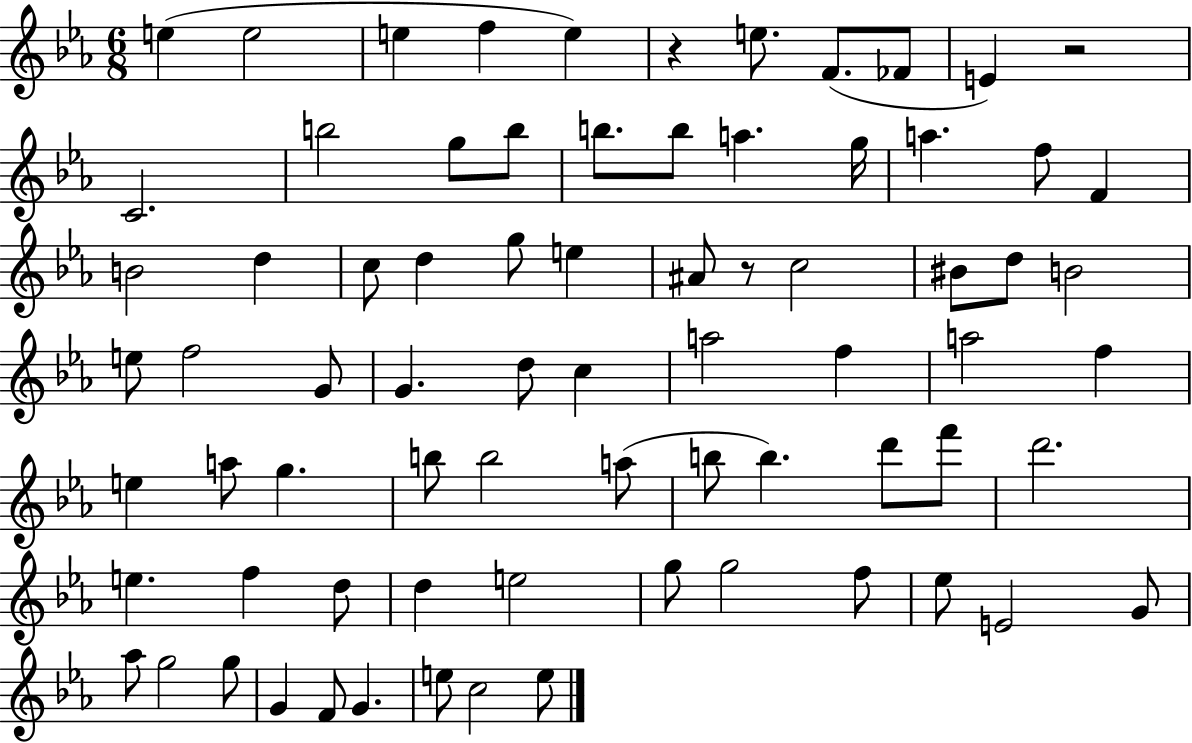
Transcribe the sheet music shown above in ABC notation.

X:1
T:
M:6/8
L:1/8
K:Eb
(=e2 =e4 | =e2 f2 =e2) | z2 =e3/2 (F3/2 _F | =E2) z4 |
C6 | =b4 g =b | =b3/2 =b =a3 g/2 | =a3 f F2 |
=B4 d2 | c d2 g =e2 | ^A z c4 | ^B d =B4 |
=e f4 G | G3 d c2 | =a4 f2 | =a4 f2 |
=e2 =a g3 | =b =b4 (=a | =b =b3) d' f' | d'6 |
=e3 f2 d | d2 =e4 | g g4 f | e =E4 G |
a g4 g | G2 F G3 | =e c4 =e |]